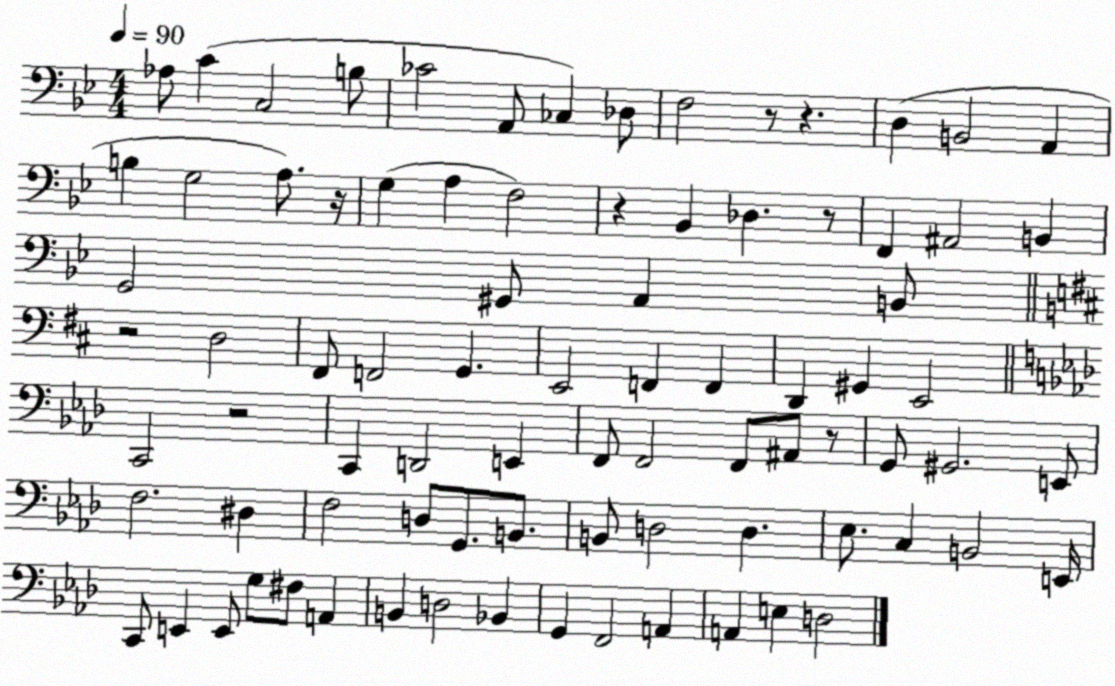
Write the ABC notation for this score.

X:1
T:
M:4/4
L:1/8
Q:1/4=90
K:Bb clef=bass
_A, (C2 C,4 =B, | _C4 A,, _C,2) _D, | F,4 z z3 | (D,2 =B,,4 A,,2 |
=B,2 G,4 A,3/2) z/2 | (G,2 A,2 F,4) | z2 B,,2 _D,3 z | F,,2 ^A,,4 =B,,2 |
G,,4 ^G,, A,,2 =B,, ||
K:D clef=bass
z4 D,4 | F,, =F,,4 G,,3 | E,,4 =F,,2 =F,,2 | D,,2 ^G,,2 E,,4 ||
K:Fm clef=bass
C,,4 z4 | C,,2 =D,,4 =E,,2 | F,, F,,4 F,, ^A,, z | G,, ^G,,6 =E,, |
F,6 ^D,2 | F,4 =D, G,,3/2 =B,,3/2 | =B,, =D,4 =D,3 | E,3/2 C,2 =B,,4 =E,,/2 |
C,, =E,,2 =E,, G, ^F, =A,,2 | =B,,2 =D,4 _B,,2 | G,,2 F,,4 =A,,2 | =A,,2 =E,2 =D,4 |]